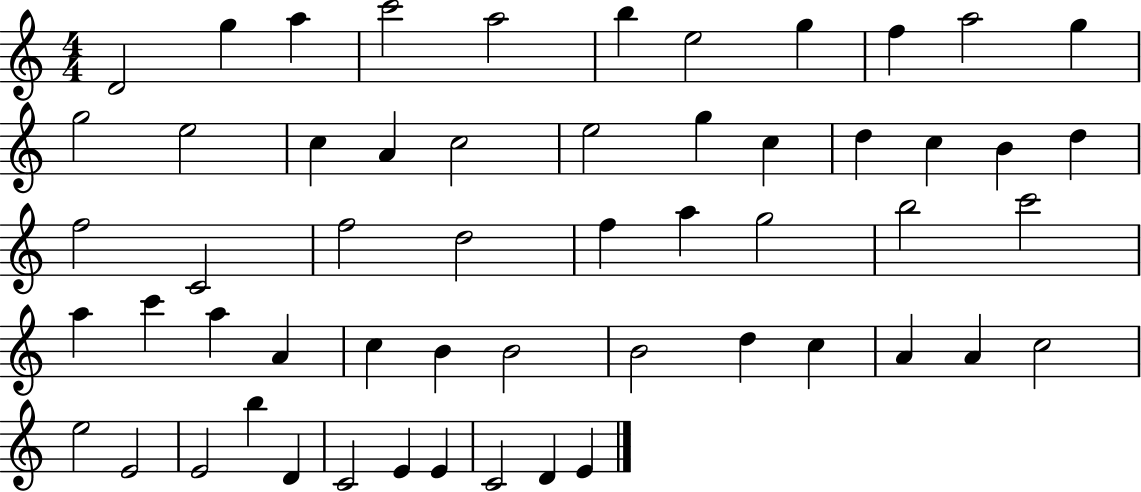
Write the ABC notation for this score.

X:1
T:
M:4/4
L:1/8
K:C
D4 g2 a2 | c'4 a4 | b2 e4 g2 | f2 a4 g2 |
g4 e4 | c2 A2 c4 | e4 g2 c2 | d2 c2 B2 d2 |
f4 C4 | f4 d4 | f2 a2 g4 | b4 c'4 |
a2 c'2 a2 A2 | c2 B2 B4 | B4 d2 c2 | A2 A2 c4 |
e4 E4 | E4 b2 D2 | C4 E2 E2 | C4 D2 E2 |]